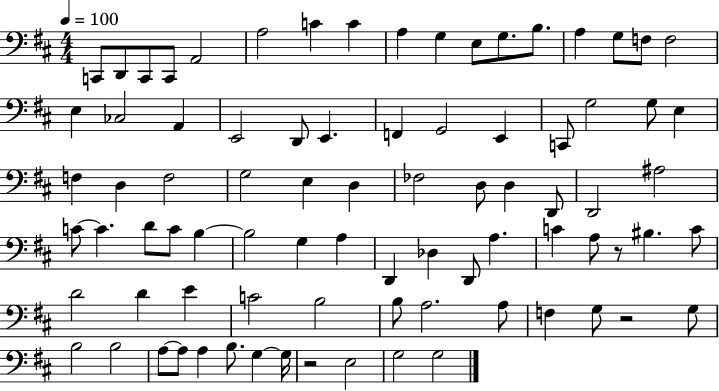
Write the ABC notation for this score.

X:1
T:
M:4/4
L:1/8
Q:1/4=100
K:D clef=bass
=C,, D,, =C,, =C,, A,,4 | A,4 =C2 =C2 | A,2 G,2 E, G,3/2 B,3/2 | A,2 G, =F, =F,4 |
E,2 _C,4 A,,2 | E,,4 D,, E,,3 | =F,,2 G,,4 E,,2 | =C,, G,4 G, E,2 |
=F,2 D,2 =F,4 | G,4 E,2 D,2 | _F,4 D, D,2 D,, | D,,4 ^A,4 |
=C- =C3 D =C B,2- | B,4 G,2 A,2 | D,,2 _D,2 =D,, A,3 | =C2 A, z ^B,3 =C |
D4 D2 E2 | =C4 B,4 | B, A,6 A, | =F,2 G, z4 G, |
B,4 B,4 | A,- A, A,2 B,3/2 G,2- G,/2 | z4 E,4 | G,4 G,4 |]